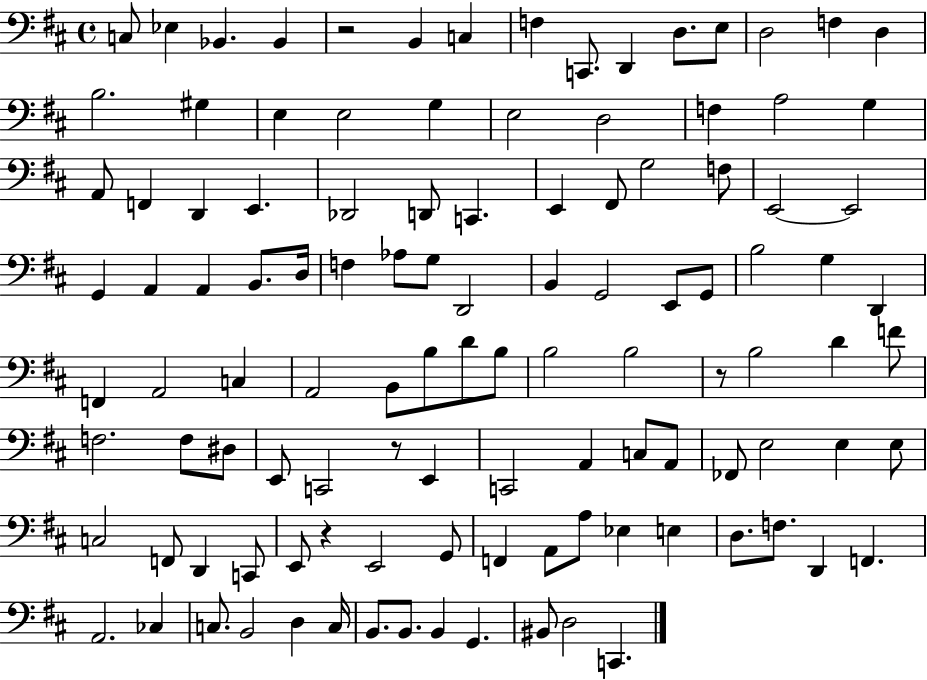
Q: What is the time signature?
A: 4/4